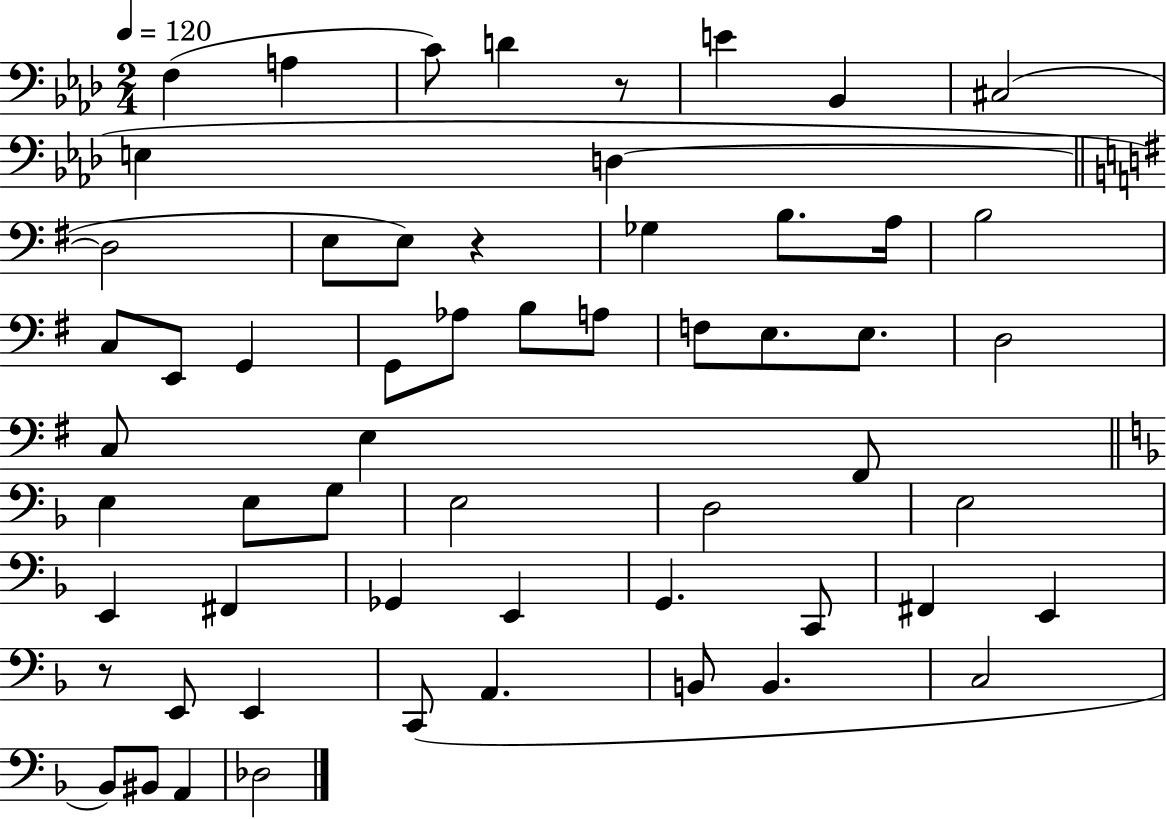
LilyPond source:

{
  \clef bass
  \numericTimeSignature
  \time 2/4
  \key aes \major
  \tempo 4 = 120
  f4( a4 | c'8) d'4 r8 | e'4 bes,4 | cis2( | \break e4 d4~ | \bar "||" \break \key g \major d2 | e8 e8) r4 | ges4 b8. a16 | b2 | \break c8 e,8 g,4 | g,8 aes8 b8 a8 | f8 e8. e8. | d2 | \break c8 e4 fis,8 | \bar "||" \break \key d \minor e4 e8 g8 | e2 | d2 | e2 | \break e,4 fis,4 | ges,4 e,4 | g,4. c,8 | fis,4 e,4 | \break r8 e,8 e,4 | c,8( a,4. | b,8 b,4. | c2 | \break bes,8) bis,8 a,4 | des2 | \bar "|."
}